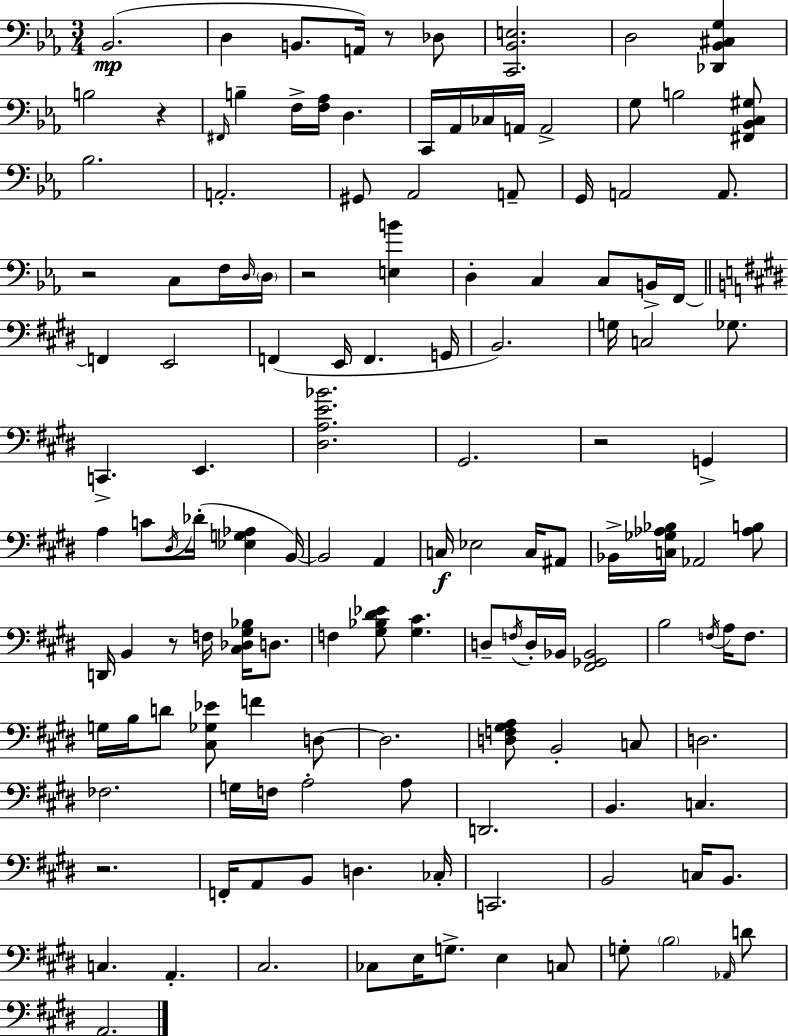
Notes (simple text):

Bb2/h. D3/q B2/e. A2/s R/e Db3/e [C2,Bb2,E3]/h. D3/h [Db2,Bb2,C#3,G3]/q B3/h R/q {F#2/s} B3/q F3/s [F3,Ab3]/s D3/q. C2/s Ab2/s Cb3/s A2/s A2/h G3/e B3/h [F#2,Bb2,C3,G#3]/e Bb3/h. A2/h. G#2/e Ab2/h A2/e G2/s A2/h A2/e. R/h C3/e F3/s {D3/s} D3/s R/h [E3,B4]/q D3/q C3/q C3/e B2/s F2/s F2/q E2/h F2/q E2/s F2/q. G2/s B2/h. G3/s C3/h Gb3/e. C2/q. E2/q. [D#3,A3,E4,Bb4]/h. G#2/h. R/h G2/q A3/q C4/e {D#3/s} Db4/s [Eb3,G3,Ab3]/q B2/s B2/h A2/q C3/s Eb3/h C3/s A#2/e Bb2/s [C3,Gb3,Ab3,Bb3]/s Ab2/h [Ab3,B3]/e D2/s B2/q R/e F3/s [C#3,Db3,G#3,Bb3]/s D3/e. F3/q [G#3,Bb3,D#4,Eb4]/e [G#3,C#4]/q. D3/e {F3/s} D3/s Bb2/s [F#2,Gb2,Bb2]/h B3/h {F3/s} A3/s F3/e. G3/s B3/s D4/e [C#3,Gb3,Eb4]/e F4/q D3/e D3/h. [D3,F3,G#3,A3]/e B2/h C3/e D3/h. Fb3/h. G3/s F3/s A3/h A3/e D2/h. B2/q. C3/q. R/h. F2/s A2/e B2/e D3/q. Cb3/s C2/h. B2/h C3/s B2/e. C3/q. A2/q. C#3/h. Cb3/e E3/s G3/e. E3/q C3/e G3/e B3/h {Ab2/s} D4/e A2/h.